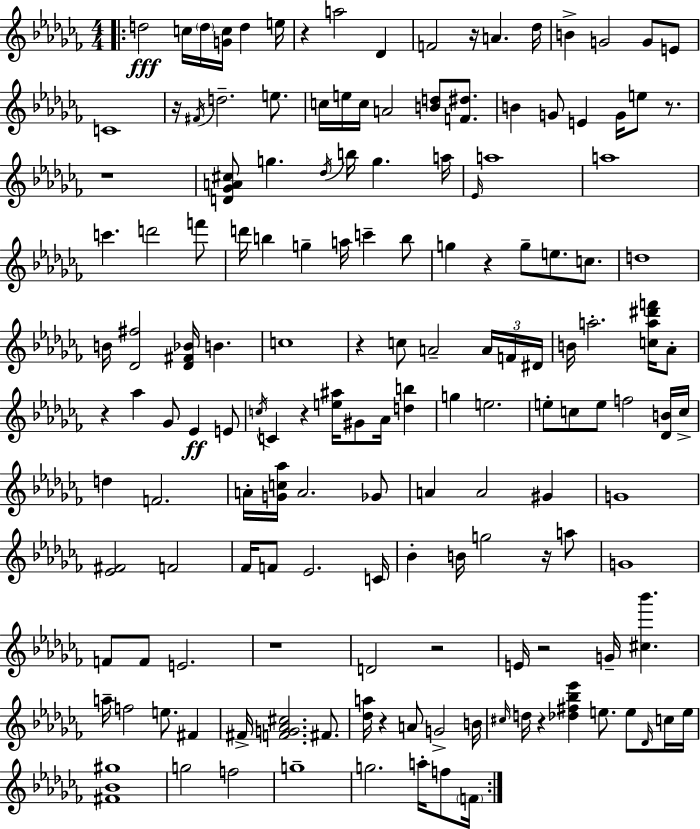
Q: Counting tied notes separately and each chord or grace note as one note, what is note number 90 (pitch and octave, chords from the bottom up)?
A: A4